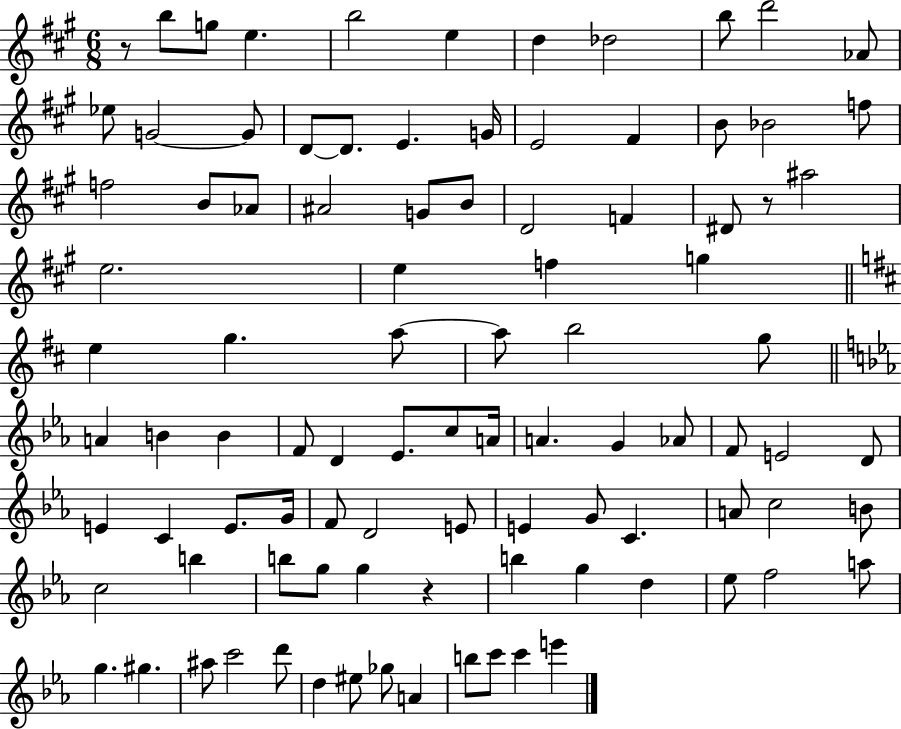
X:1
T:
M:6/8
L:1/8
K:A
z b =g e3 | b4 e2 | d2 _d4 | b d'4 _A |
_e =G4- =G | D- D3/2 E3 =G/2 | E4 F2 | B _B4 =f |
=f4 B _A | ^A4 =G B | D4 =F2 | ^D z ^a4 |
e6 | e2 =f2 =g2 ||
K:Bm
e2 g3 a- | a b4 g ||
K:Eb
=A2 =B2 =B2 | F D2 E3/2 c =A/2 | =A3 G2 _A | F =E4 D |
=E2 C2 =E3/2 G/2 | F D4 =E | =E2 G C3 | =A c4 =B |
c4 =b2 | =b g g2 z2 | =b2 g2 d2 | e f4 =a |
g3 ^g3 | ^a c'4 d' | d2 ^e _g =A2 | =b c' c'2 =e'2 |]